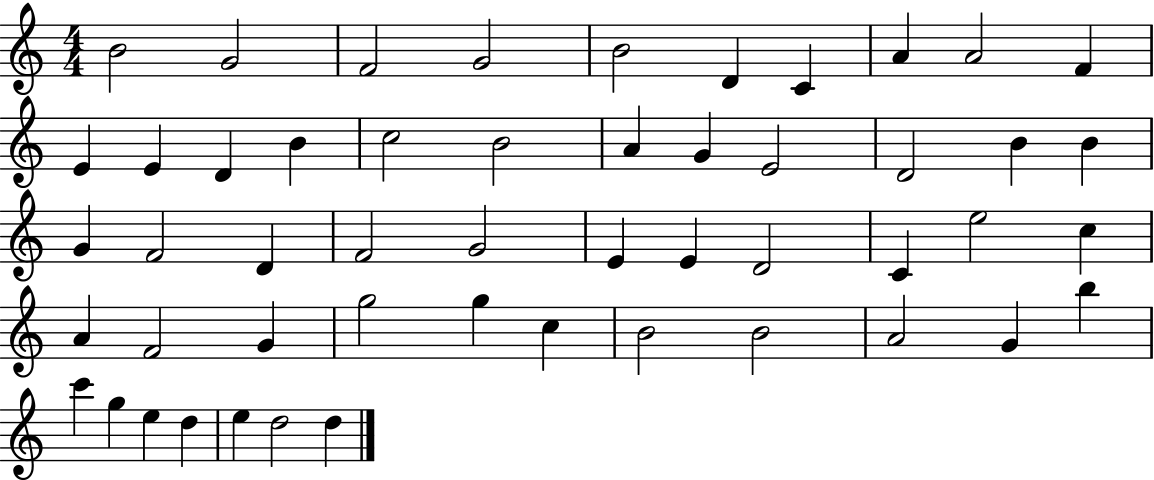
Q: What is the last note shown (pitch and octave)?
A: D5